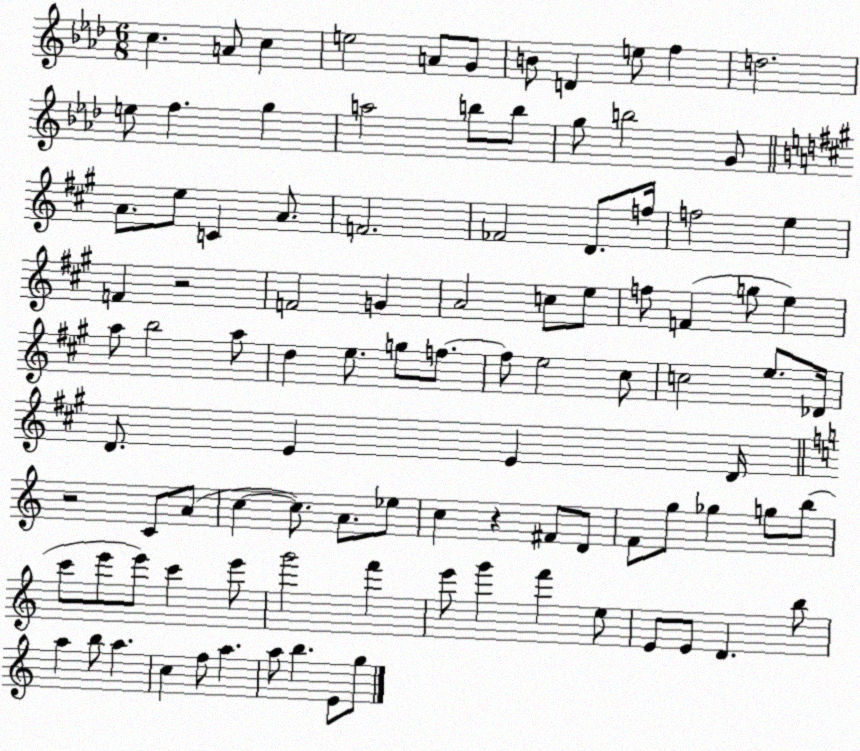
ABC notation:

X:1
T:
M:6/8
L:1/8
K:Ab
c3 =A c2 | =e4 =A G | =B =D2 =e f2 | =d6 |
=e f3 g2 | =a4 =b =b | g =b4 G ||
K:A
A3/2 e =C2 A3/2 | =F6 | _F4 D3/2 =f/2 | =f4 e2 |
=F2 z4 | =F4 =G2 | A4 =c e | =f (=F2 =g e2) |
a b4 a | d2 e3/2 =g =f3/2- | =f e4 c | =c4 e3/2 _D/2 |
D3/2 E2 E2 D/2 ||
K:Am
z4 C (A | c2- c3/2) A3/2 _e | c2 z2 ^F D | F g _g2 =g (b |
c' e' e') c'2 e' | g'4 f'2 | e' g'2 f'2 e | E E D3 b |
a2 b a3 | c2 f a3 | a b3 E g |]